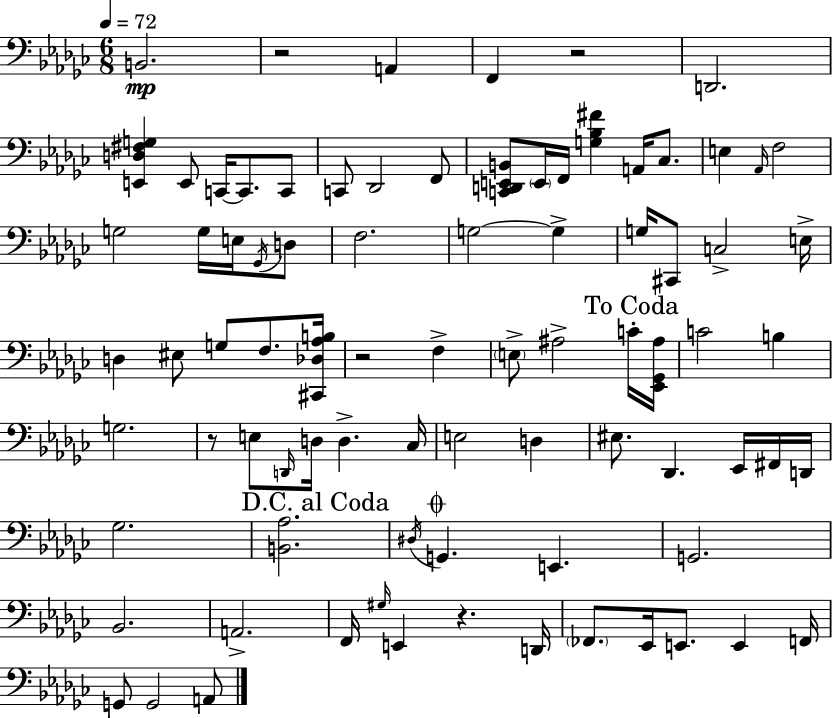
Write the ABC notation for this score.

X:1
T:
M:6/8
L:1/8
Q:1/4=72
K:Ebm clef=bass
!mp!=B,,6 | z4 =A,,2 | F,,2 z4 | =D,,6 |
[=E,,=D,^F,=G,]2 =E,, =C,,/2- =C,,3/2 =C,, | =C,, D,,4 F,, | [=C,,=D,,=E,,=B,,] =E,,/2 F,,/2 [=G,_B,^F]2 =A,,/2 _C,3/2 | =E,2 {A,,/2} F,4 |
=G,4 =G,/2 =E,/2 {/_G,,/2} =D, | F,6 | =G,4- !accent!=G,2 | =G,/2 ^C,, !accent!=C,4 !accent!=E,/2 |
=D,2 ^E, =G, F,3/2 [^C,,_D,A,=B,]/2 | z4 !accent!F,2 | !accent!=E, !accent!^A,4 .=C/2 [_E,,G,,^A,]/2 "^To Coda"| =C4 =B,2 |
=G,6 | z =E, {=D,,/2} =D,/2 !accent!=D,3 C,/2 | =E,4 =D,2 | ^E,3/2 D,,3 _E,,/2 ^F,,/2 =D,,/2 |
G,6 | [=B,,A,]6 "^D.C. al Coda"| {/^D,/2} !coda!=G,,3 =E,,3 | =G,,6 |
B,,6 | !accent!=A,,6 | F,,/2 {^G,/2} =E,,2 z3 =D,,/2 | _F,,3/2 E,,/2 =E,,3/2 =E,,2 =F,,/2 |
=G,, =G,,4 =A,, |]